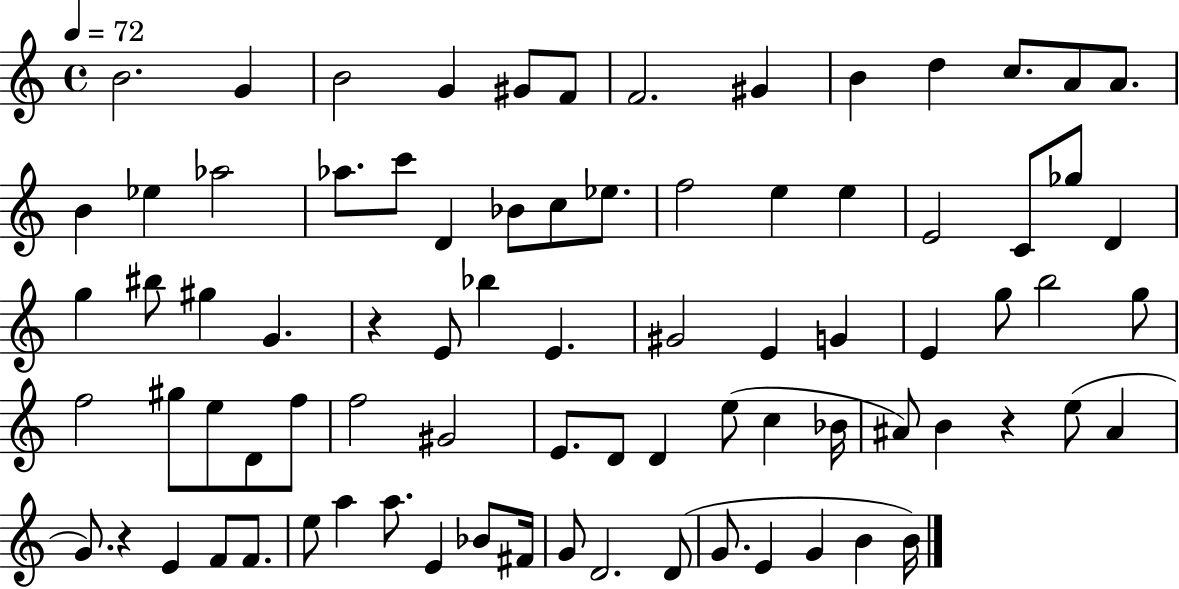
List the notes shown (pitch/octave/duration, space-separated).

B4/h. G4/q B4/h G4/q G#4/e F4/e F4/h. G#4/q B4/q D5/q C5/e. A4/e A4/e. B4/q Eb5/q Ab5/h Ab5/e. C6/e D4/q Bb4/e C5/e Eb5/e. F5/h E5/q E5/q E4/h C4/e Gb5/e D4/q G5/q B#5/e G#5/q G4/q. R/q E4/e Bb5/q E4/q. G#4/h E4/q G4/q E4/q G5/e B5/h G5/e F5/h G#5/e E5/e D4/e F5/e F5/h G#4/h E4/e. D4/e D4/q E5/e C5/q Bb4/s A#4/e B4/q R/q E5/e A#4/q G4/e. R/q E4/q F4/e F4/e. E5/e A5/q A5/e. E4/q Bb4/e F#4/s G4/e D4/h. D4/e G4/e. E4/q G4/q B4/q B4/s